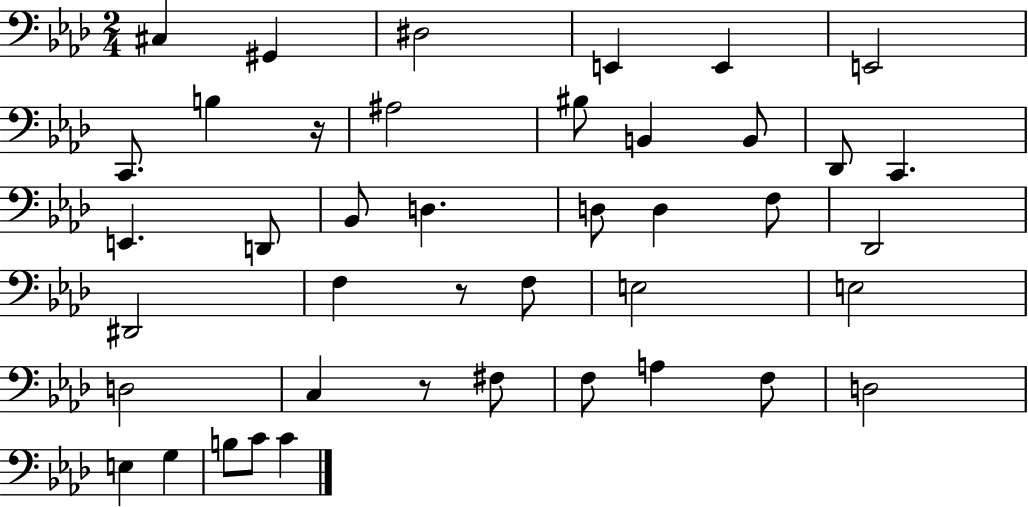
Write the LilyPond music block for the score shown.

{
  \clef bass
  \numericTimeSignature
  \time 2/4
  \key aes \major
  cis4 gis,4 | dis2 | e,4 e,4 | e,2 | \break c,8. b4 r16 | ais2 | bis8 b,4 b,8 | des,8 c,4. | \break e,4. d,8 | bes,8 d4. | d8 d4 f8 | des,2 | \break dis,2 | f4 r8 f8 | e2 | e2 | \break d2 | c4 r8 fis8 | f8 a4 f8 | d2 | \break e4 g4 | b8 c'8 c'4 | \bar "|."
}